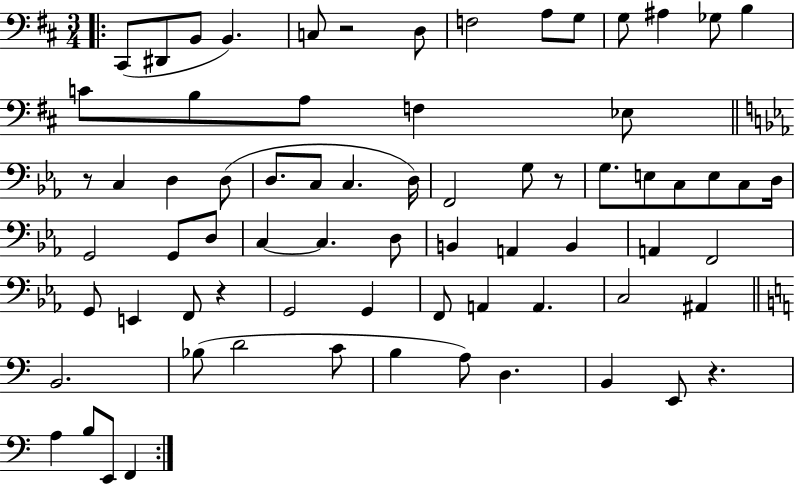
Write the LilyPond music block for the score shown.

{
  \clef bass
  \numericTimeSignature
  \time 3/4
  \key d \major
  \repeat volta 2 { \bar ".|:" cis,8( dis,8 b,8 b,4.) | c8 r2 d8 | f2 a8 g8 | g8 ais4 ges8 b4 | \break c'8 b8 a8 f4 ees8 | \bar "||" \break \key c \minor r8 c4 d4 d8( | d8. c8 c4. d16) | f,2 g8 r8 | g8. e8 c8 e8 c8 d16 | \break g,2 g,8 d8 | c4~ c4. d8 | b,4 a,4 b,4 | a,4 f,2 | \break g,8 e,4 f,8 r4 | g,2 g,4 | f,8 a,4 a,4. | c2 ais,4 | \break \bar "||" \break \key a \minor b,2. | bes8( d'2 c'8 | b4 a8) d4. | b,4 e,8 r4. | \break a4 b8 e,8 f,4 | }
}